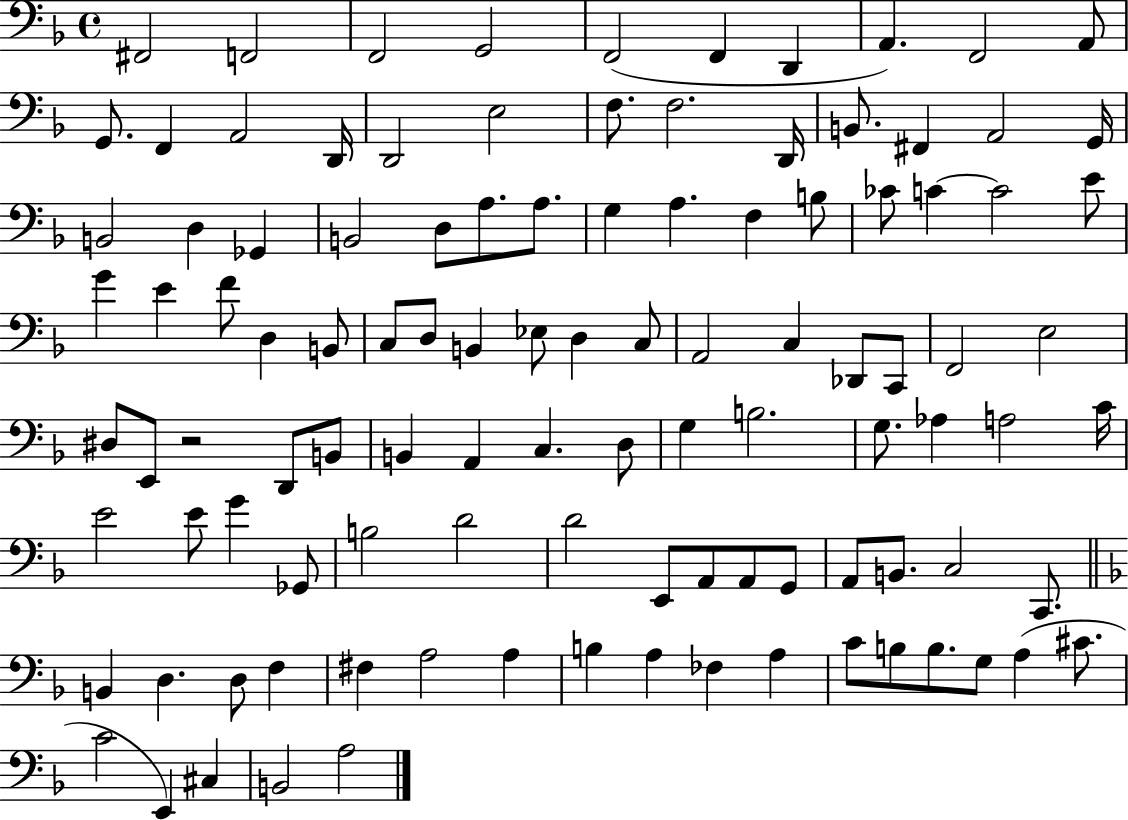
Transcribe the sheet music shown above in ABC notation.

X:1
T:
M:C
L:1/8
K:F clef=bass
^F,,4 =F,,4 | F,,4 G,,4 | (F,,4 F,,2 D,,2 | A,,3) F,,4 A,, |
G,,3/2 F,,2 A,,4 D,,/2 | D,,4 E,4 | F,3/2 F,6 D,,/2 | =B,,3/2 ^F,,2 A,,4 G,,/2 |
=B,,4 D,2 _G,,2 | =B,,4 D, A,3/2 A,3/2 | G,2 A,3 F,2 =B, | _C =C2- =C4 E |
G2 E2 F D,2 =B,, | C, D, =B,,2 _E, D,2 C, | A,,4 C,2 _D,, C,, | F,,4 E,4 |
^D, E,, z4 =D,, =B,, | =B,,2 A,,2 C,3 D, | G,2 =B,6 | G,3/2 _A,2 =A,4 C/2 |
E4 E G2 _G,, | =B,4 D4 | D4 E,, A,, A,, G,, | A,, =B,,3/2 C,4 C,,3/2 ||
K:Dm clef=bass
=B,,2 D,3 D, F,2 | ^F,2 A,4 A,2 | =B,2 A,2 _F,2 A,2 | C =B, =B,3/2 G, (A,2 ^C3/2 |
C4 E,,2) ^C,2 | =B,,4 A,4 |]